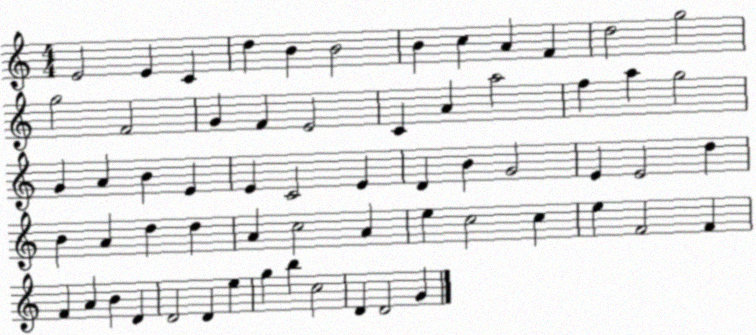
X:1
T:
M:4/4
L:1/8
K:C
E4 E2 C2 | d2 B2 B4 | B2 c2 A2 F2 | d4 g4 |
g4 F4 | G2 F2 E4 | C2 A2 a4 | f2 a2 g4 |
G2 A2 B2 E2 | E2 C4 E2 | D2 B2 G4 | E2 E4 d2 |
B2 A2 d2 d2 | A2 c4 A2 | e2 c4 c2 | e2 F4 F2 |
F2 A2 B2 D2 | D4 D2 e2 | g2 b2 c4 | D2 D4 G2 |]